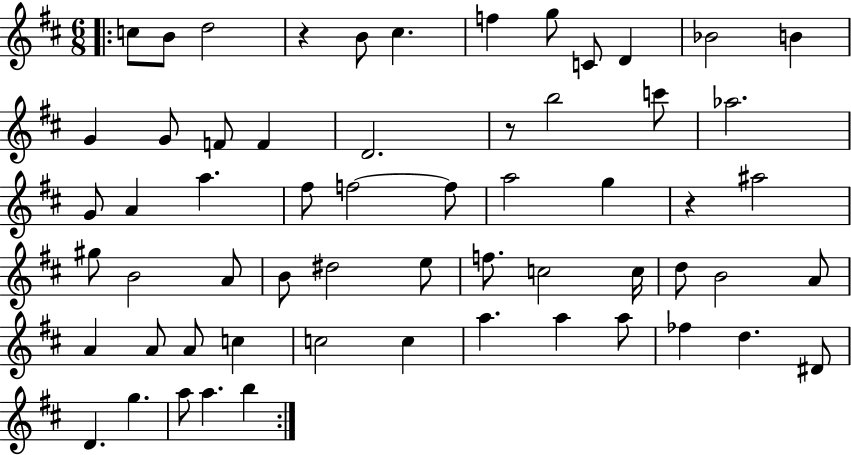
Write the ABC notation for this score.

X:1
T:
M:6/8
L:1/8
K:D
|: =c B d4 | z2 B c3 | =f2 g =C D2 | _B4 =B2 |
G2 G =F =F2 | D6 | z b4 =c' | _a6 |
G A2 a3 | f =f4- =f | a4 g2 | z2 ^a4 |
^g B4 A | B ^d4 e | =f3/2 =c4 =c/2 | d B4 A |
A2 A A =c2 | =c4 =c2 | a3 a2 a | _f2 d3 ^D |
D3 g3 | a a3 b2 :|